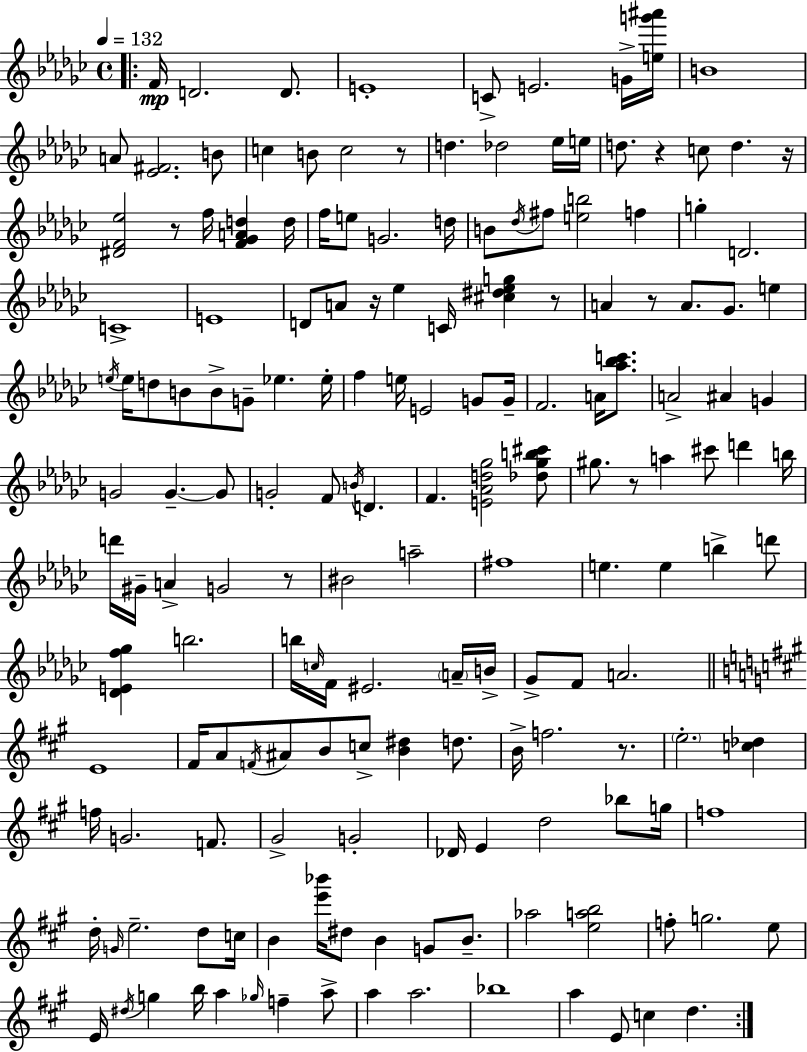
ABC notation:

X:1
T:
M:C
L:1/8
Q:1/4=132
K:Ebm
|: !mp!F/2 =D6 =D3/2 | .=E8 | !accent!=C =E6 !accent!=G/2 [=e=g'^a']/2 | =B8 |
=A [E^F]6 =B | =c2 =B =c4 z | =d3 _d4 e/2 =e/2 | =d3/2 z2 =c =d3 z/2 |
[^DFe]4 z f/2 [FG=A=d]2 =d/2 | f/2 =e =G6 =d/2 | =B {/d/2} ^f [=e=b]4 =f2 | .=g2 =D6 |
!accent!=C8 | =E8 | =D =A z/2 e2 =C/2 [^c^de=g]2 z | =A2 z =A3/2 G3/2 =e2 |
{/=e/2} =e/2 =d =B !accent!=B !tenuto!=G _e3 ._e/2 | f2 =e/2 =E4 =G !tenuto!=G/2 | F6 =A/2 [_ab=c']3/2 | !accent!=A4 ^A2 =G2 |
=G4 !tenuto!=G3- =G | .=G4 F {/=B/2} =D3 | F3 [=EA=dg]4 [_dg=b^c'] | ^g3/2 z =a2 ^c' =d'2 =b/2 |
=d'/2 !tenuto!^G/2 !accent!=A2 =G4 z | ^B4 !tenuto!=a4 | ^f8 | =e3 =e2 !accent!=b2 =d' |
[D=Efg]2 =b6 | =b/2 {=c/2} F/2 ^E6 !tenuto!=A/2 !accent!=B/2 | !accent!G F =A6 ||
K:A
E8 | F/2 A {/=F/2} ^A B !accent!=c [B^d]2 =d3/2 | !accent!B/2 =f6 z3/2 | .e6 [=c_d]2 |
=f/2 =G6 =F3/2 | !accent!G4 .=G4 | _D/2 E2 =d4 _b =g/2 | =f8 |
.d/2 {=G/2} !tenuto!e6 d =c/2 | B2 [e'_b']/2 ^d =B2 =G !tenuto!=B3/2 | _a4 [e=ab]4 | .=f =g6 e |
E/2 {/^d/2} =g2 b/2 a2 {_g/2} !tenuto!=f2 !accent!a | a2 a6 | _b8 | a2 E =c2 d3 :|